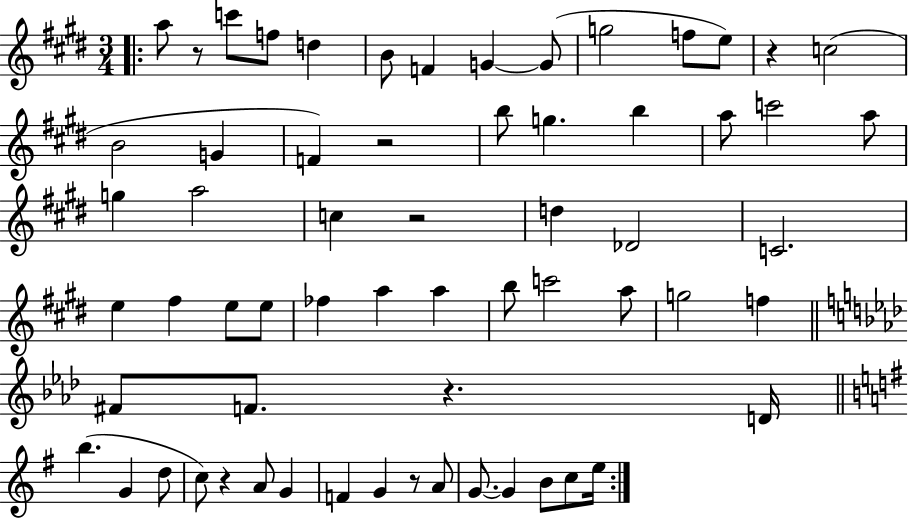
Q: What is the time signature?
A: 3/4